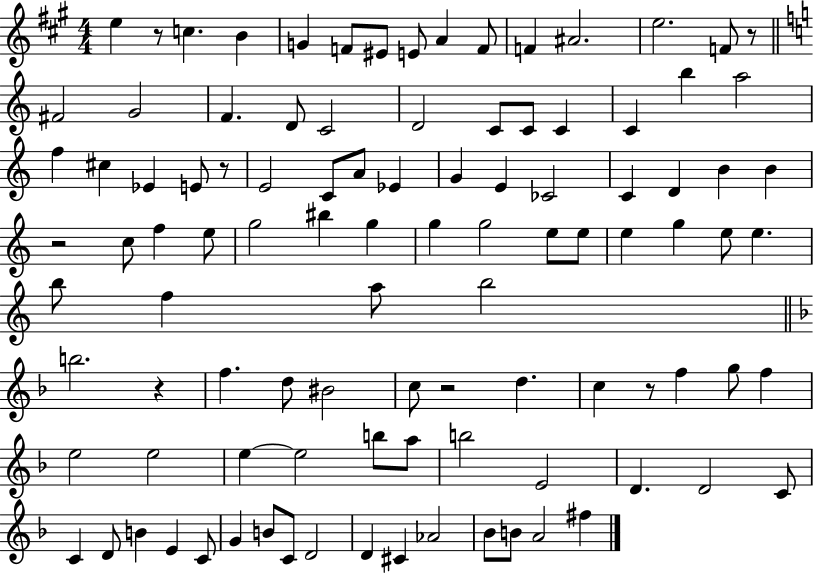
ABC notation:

X:1
T:
M:4/4
L:1/8
K:A
e2 z =c3 B2 | =G2 =F ^E =E A2 =F | =F2 ^A6 | e6 =F z ||
K:Am
^F4 G4 | F3 D C4 | D4 C C C2 | C2 b2 a4 |
f2 ^c2 _E2 =E z | E4 C A _E2 | G2 E2 _C4 | C2 D2 B2 B2 |
z4 c f2 e | g4 ^b2 g2 | g2 g4 e e | e2 g2 e e3 |
b f2 a b4 ||
K:F
=b6 z2 | f3 d ^B4 | c z4 d3 | c2 z f2 g f2 |
e4 e4 | e2- e4 =b a | =b4 E4 | D3 D4 C |
C2 D =B2 E2 C | G2 =B C D4 | D2 ^C2 _A4 | B =B A4 ^f2 |]